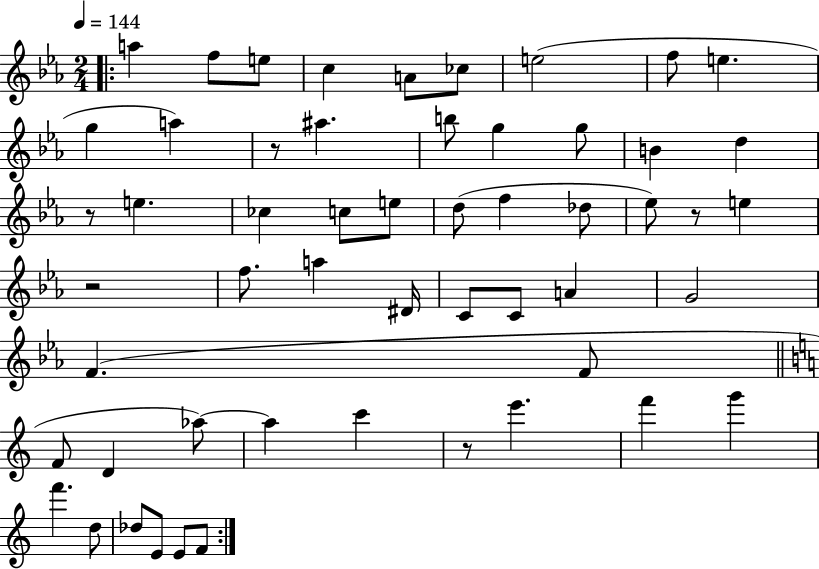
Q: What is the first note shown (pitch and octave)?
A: A5